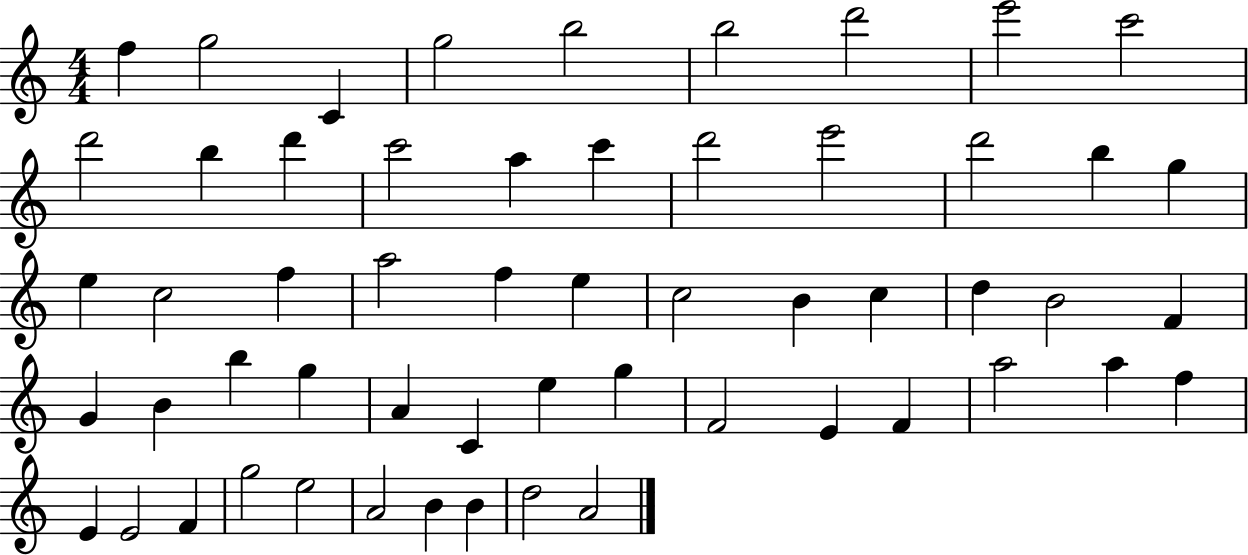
F5/q G5/h C4/q G5/h B5/h B5/h D6/h E6/h C6/h D6/h B5/q D6/q C6/h A5/q C6/q D6/h E6/h D6/h B5/q G5/q E5/q C5/h F5/q A5/h F5/q E5/q C5/h B4/q C5/q D5/q B4/h F4/q G4/q B4/q B5/q G5/q A4/q C4/q E5/q G5/q F4/h E4/q F4/q A5/h A5/q F5/q E4/q E4/h F4/q G5/h E5/h A4/h B4/q B4/q D5/h A4/h